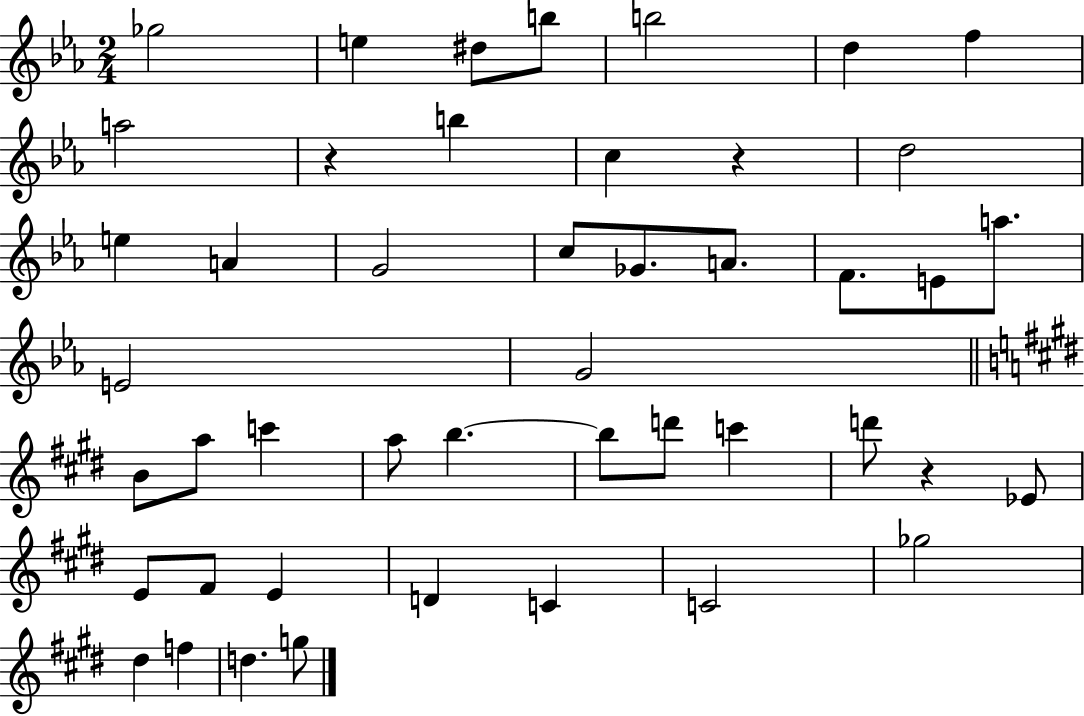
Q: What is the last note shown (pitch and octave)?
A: G5